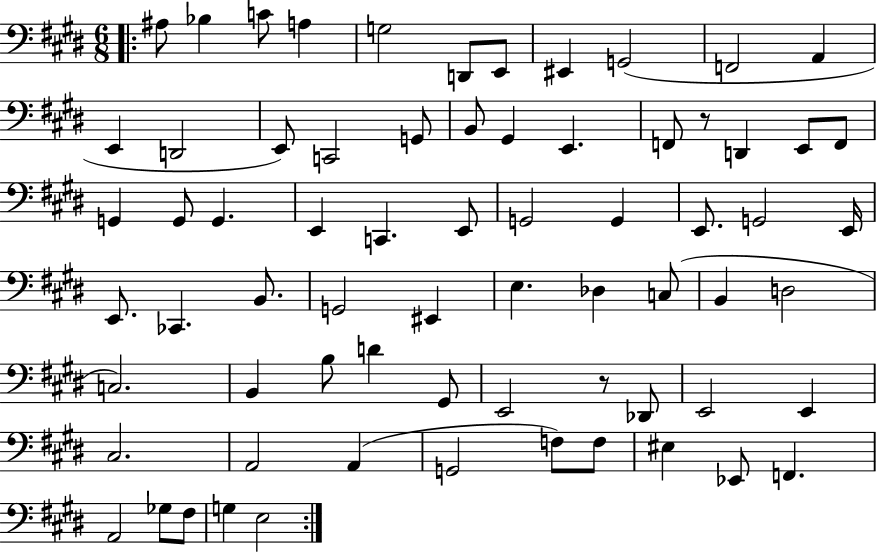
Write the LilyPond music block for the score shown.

{
  \clef bass
  \numericTimeSignature
  \time 6/8
  \key e \major
  \repeat volta 2 { \bar ".|:" ais8 bes4 c'8 a4 | g2 d,8 e,8 | eis,4 g,2( | f,2 a,4 | \break e,4 d,2 | e,8) c,2 g,8 | b,8 gis,4 e,4. | f,8 r8 d,4 e,8 f,8 | \break g,4 g,8 g,4. | e,4 c,4. e,8 | g,2 g,4 | e,8. g,2 e,16 | \break e,8. ces,4. b,8. | g,2 eis,4 | e4. des4 c8( | b,4 d2 | \break c2.) | b,4 b8 d'4 gis,8 | e,2 r8 des,8 | e,2 e,4 | \break cis2. | a,2 a,4( | g,2 f8) f8 | eis4 ees,8 f,4. | \break a,2 ges8 fis8 | g4 e2 | }
}